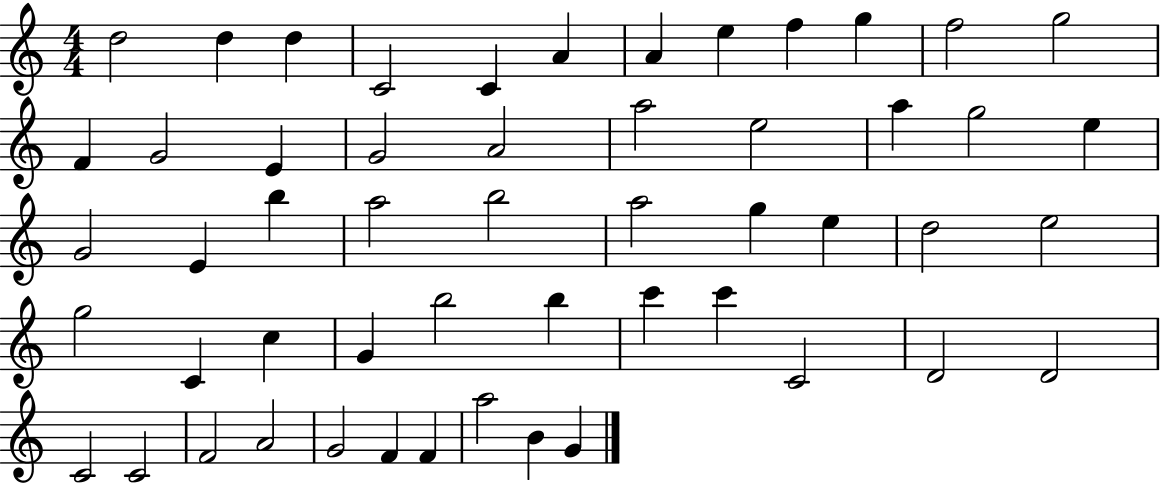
X:1
T:
M:4/4
L:1/8
K:C
d4 d2 d2 | C4 C2 A2 | A2 e2 f2 g2 | f4 g4 |
F2 G4 E2 | G4 A4 | a4 e4 | a2 g4 e2 |
G4 E2 b2 | a4 b4 | a4 g2 e2 | d4 e4 |
g4 C2 c2 | G2 b4 b2 | c'2 c'2 C4 | D4 D4 |
C4 C4 | F4 A4 | G4 F2 F2 | a4 B2 G2 |]